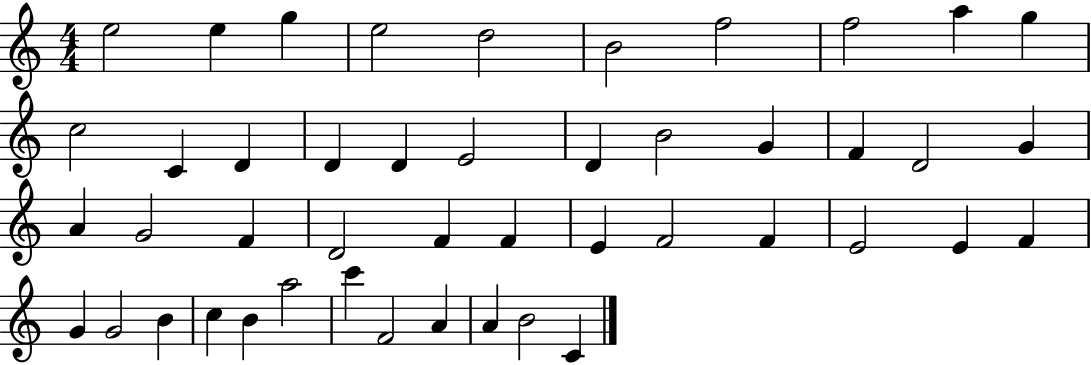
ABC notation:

X:1
T:
M:4/4
L:1/8
K:C
e4 e2 g2 | e4 d4 | B4 f4 | f4 a2 g2 |
c4 C2 D2 | D2 D2 E4 | D2 B4 G2 | F2 D4 G2 |
A2 G4 F2 | D4 F2 F2 | E2 F4 F2 | E4 E2 F2 |
G2 G4 B2 | c2 B2 a4 | c'2 F4 A2 | A2 B4 C2 |]